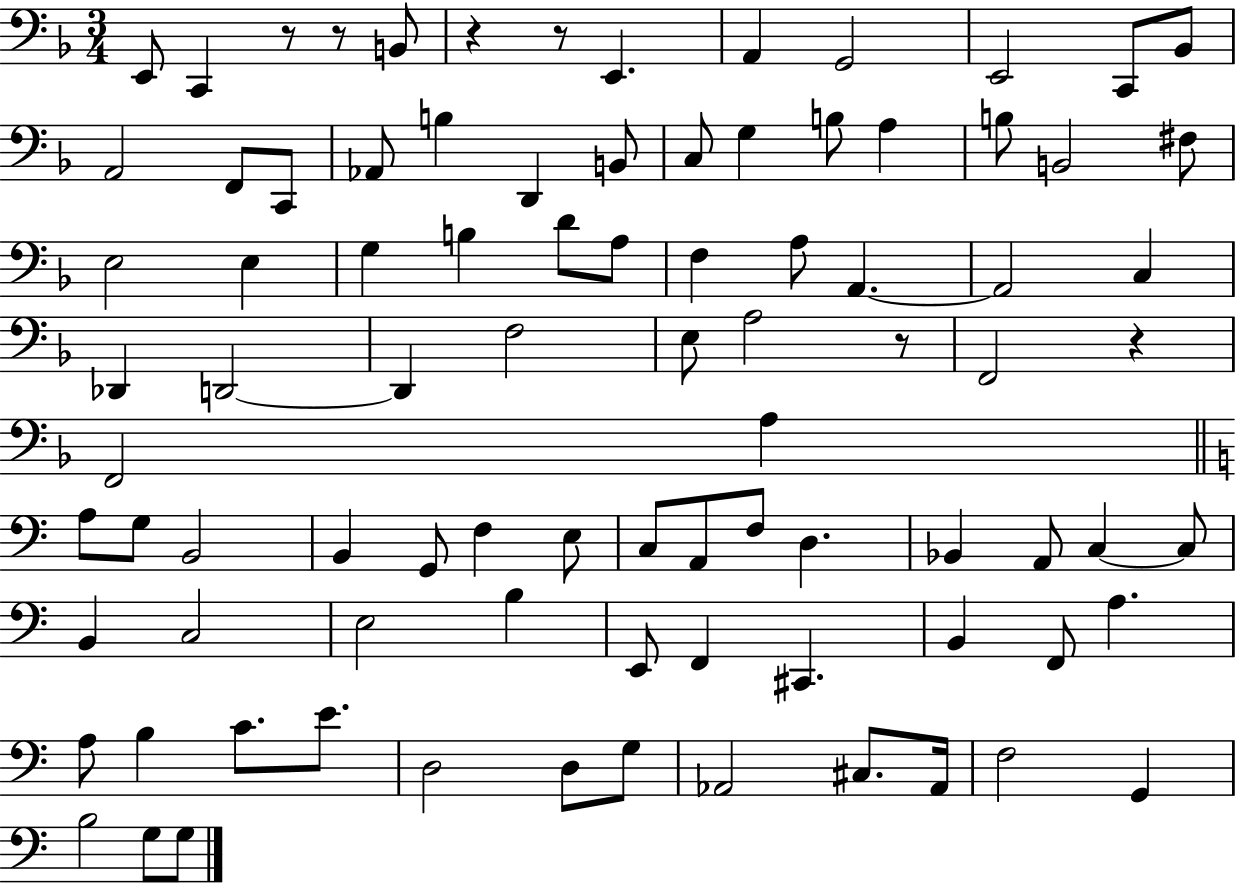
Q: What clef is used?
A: bass